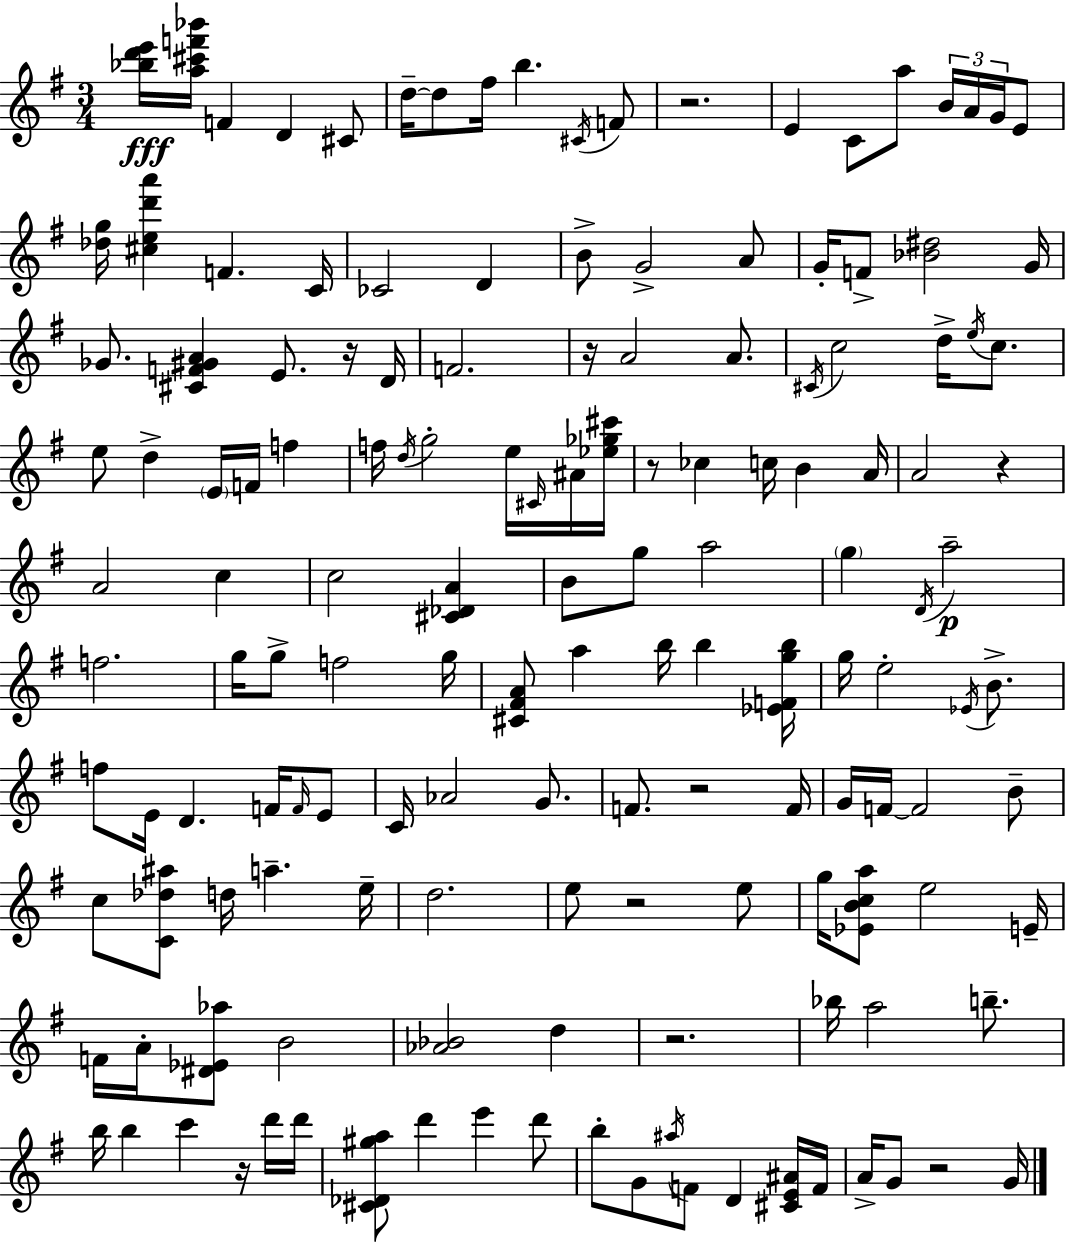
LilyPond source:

{
  \clef treble
  \numericTimeSignature
  \time 3/4
  \key g \major
  <bes'' d''' e'''>16\fff <a'' cis''' f''' bes'''>16 f'4 d'4 cis'8 | d''16--~ d''8 fis''16 b''4. \acciaccatura { cis'16 } f'8 | r2. | e'4 c'8 a''8 \tuplet 3/2 { b'16 a'16 g'16 } e'8 | \break <des'' g''>16 <cis'' e'' d''' a'''>4 f'4. c'16 | ces'2 d'4 | b'8-> g'2-> a'8 | g'16-. f'8-> <bes' dis''>2 g'16 | \break ges'8. <cis' f' gis' a'>4 e'8. r16 d'16 | f'2. | r16 a'2 a'8. | \acciaccatura { cis'16 } c''2 d''16-> \acciaccatura { e''16 } c''8. | \break e''8 d''4-> \parenthesize e'16 f'16 f''4 | f''16 \acciaccatura { d''16 } g''2-. e''16 \grace { cis'16 } ais'16 <ees'' ges'' cis'''>16 | r8 ces''4 c''16 b'4 a'16 | a'2 r4 | \break a'2 c''4 | c''2 <cis' des' a'>4 | b'8 g''8 a''2 | \parenthesize g''4 \acciaccatura { d'16 } a''2--\p | \break f''2. | g''16 g''8-> f''2 g''16 | <cis' fis' a'>8 a''4 b''16 b''4 <ees' f' g'' b''>16 | g''16 e''2-. \acciaccatura { ees'16 } b'8.-> | \break f''8 e'16 d'4. f'16 \grace { f'16 } e'8 | c'16 aes'2 g'8. | f'8. r2 f'16 | g'16 f'16~ f'2 b'8-- | \break c''8 <c' des'' ais''>8 d''16 a''4.-- e''16-- | d''2. | e''8 r2 e''8 | g''16 <ees' b' c'' a''>8 e''2 e'16-- | \break f'16 a'16-. <dis' ees' aes''>8 b'2 | <aes' bes'>2 d''4 | r2. | bes''16 a''2 b''8.-- | \break b''16 b''4 c'''4 r16 d'''16 d'''16 | <cis' des' gis'' a''>8 d'''4 e'''4 d'''8 | b''8-. g'8 \acciaccatura { ais''16 } f'8 d'4 <cis' e' ais'>16 f'16 | a'16-> g'8 r2 g'16 | \break \bar "|."
}